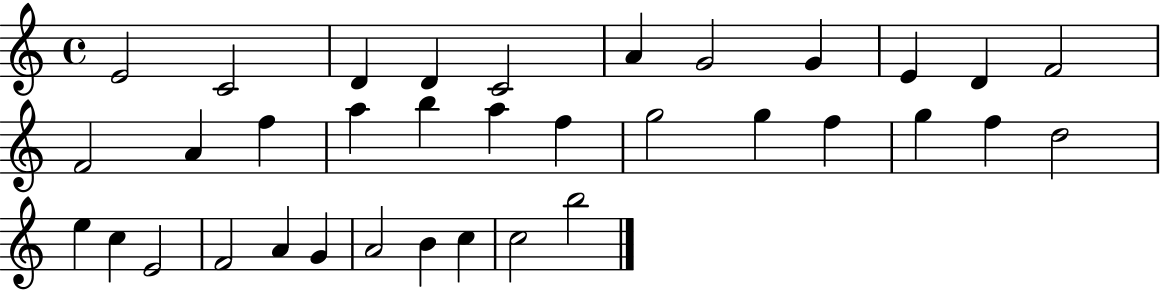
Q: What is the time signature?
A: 4/4